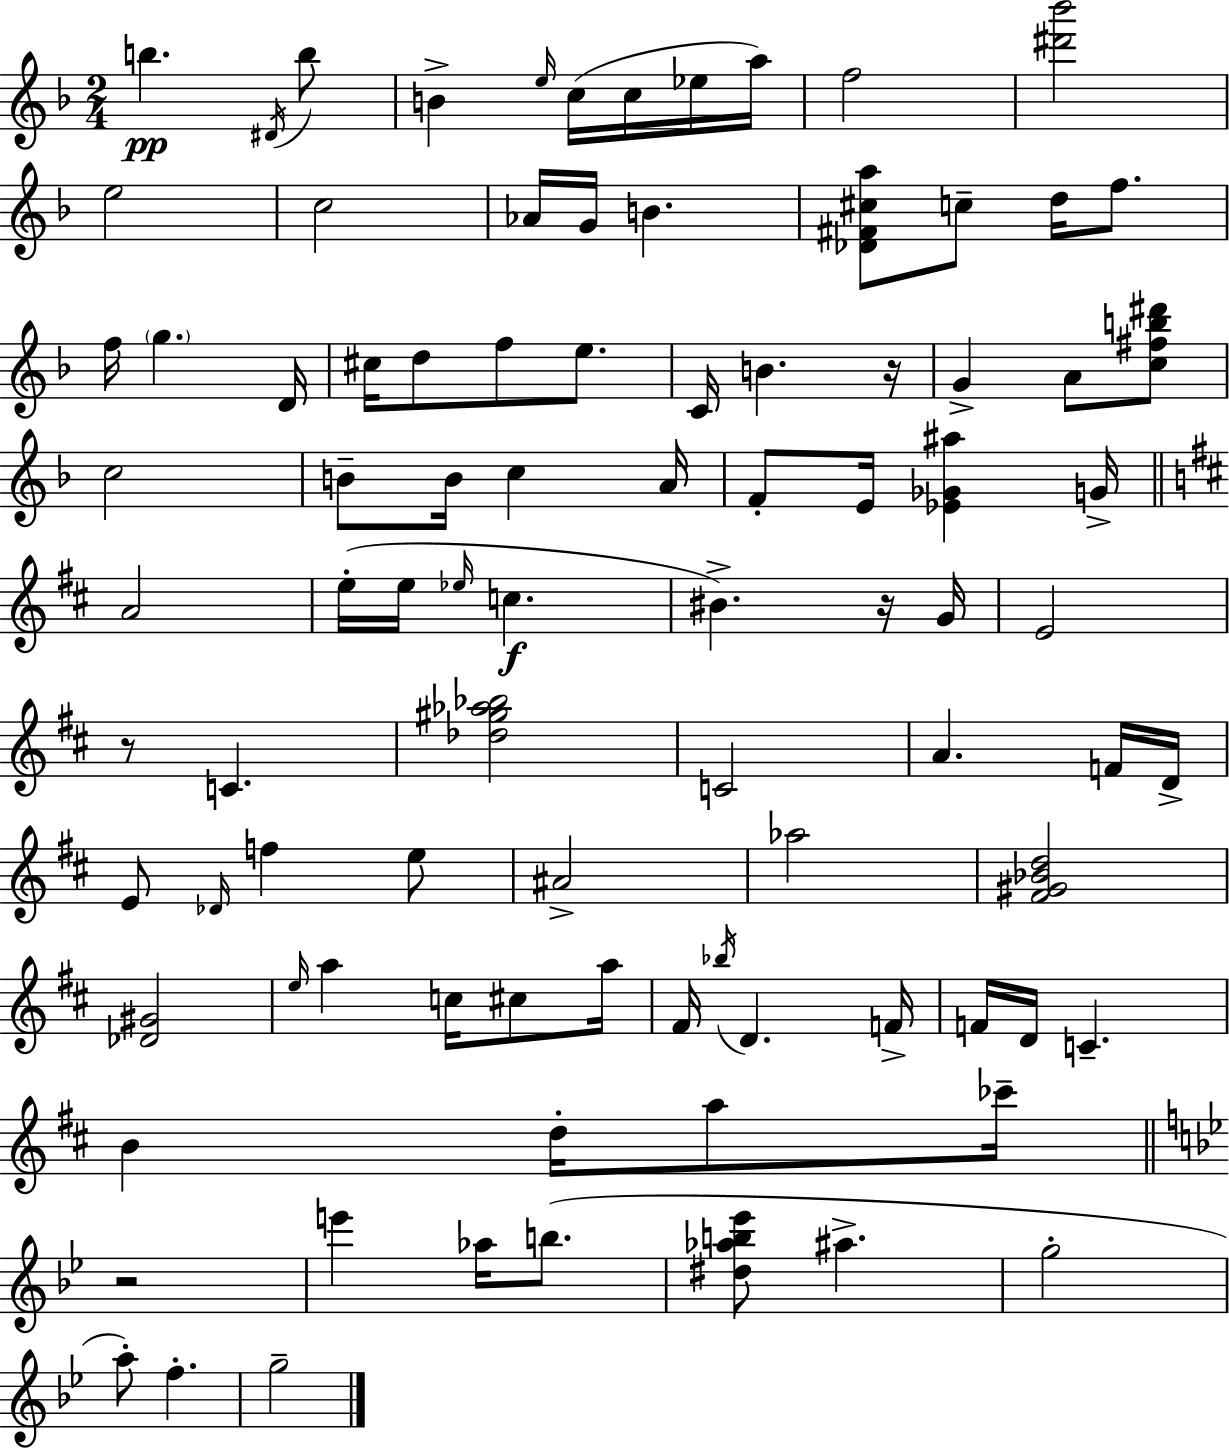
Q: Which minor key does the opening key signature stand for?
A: D minor